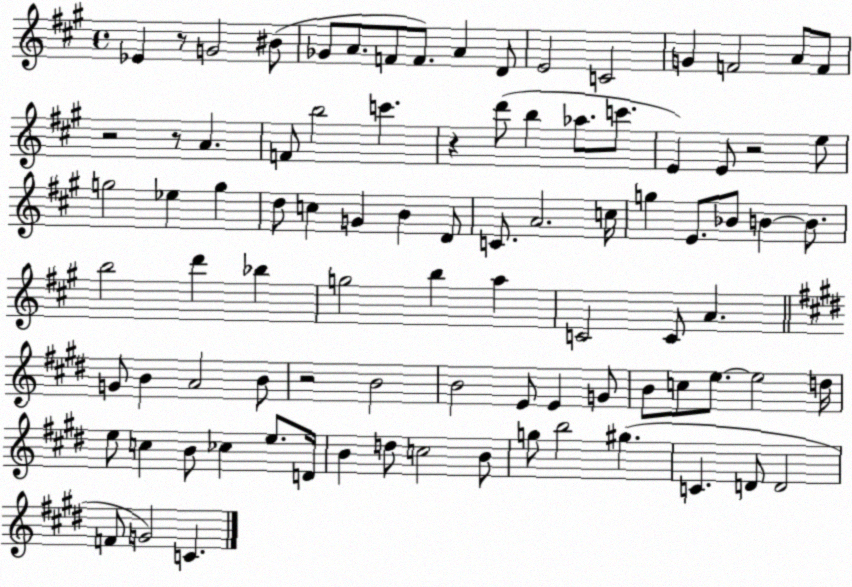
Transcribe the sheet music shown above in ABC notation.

X:1
T:
M:C
L:1/8
K:A
_E2 z =G4 (^B | _G A3/2 =F =F3/2) A2 D | E4 =C4 | =G2 =F4 A =F |
z4 z A3 | =F b4 =c'3 | z2 (d' b2 _a3/2 =c'3/2 | E2) E z4 e |
=g4 _e2 =g2 | d =c2 =G2 B2 D | =C3/2 A6 =c/2 | =g2 E3/2 _B =B2- =B3/2 |
b4 d'2 _b2 | =g4 b2 a2 | =C4 =C A3 ||
K:E
=G B2 A4 B | z4 B4 | B4 E E2 =G | B =c e3/2- e4 =d/2 |
e =c2 B _c2 e3/2 =D/2 | B2 =d =c4 B | =g b4 (^g3 | =C3 =D =D4 |
=F =G4) =C3 |]